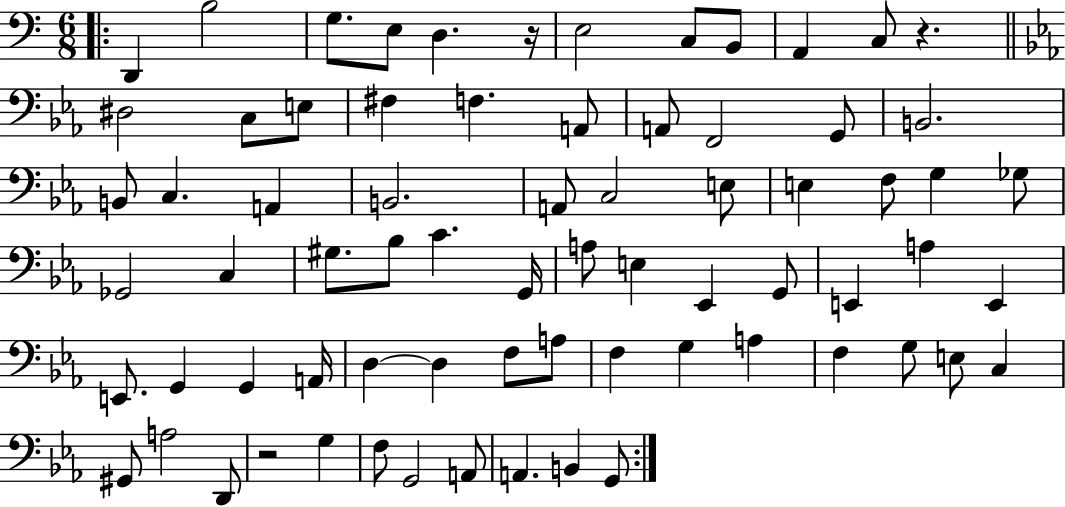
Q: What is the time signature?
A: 6/8